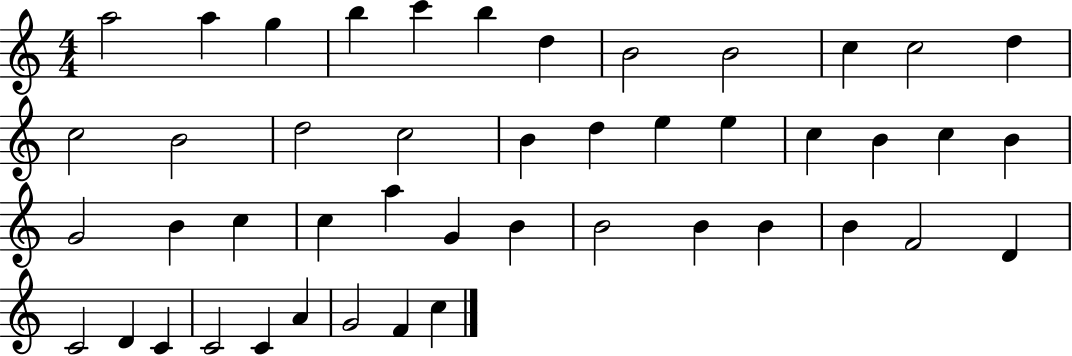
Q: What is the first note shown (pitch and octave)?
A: A5